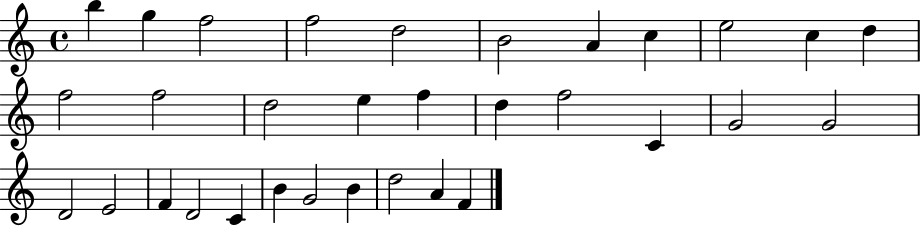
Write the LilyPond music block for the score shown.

{
  \clef treble
  \time 4/4
  \defaultTimeSignature
  \key c \major
  b''4 g''4 f''2 | f''2 d''2 | b'2 a'4 c''4 | e''2 c''4 d''4 | \break f''2 f''2 | d''2 e''4 f''4 | d''4 f''2 c'4 | g'2 g'2 | \break d'2 e'2 | f'4 d'2 c'4 | b'4 g'2 b'4 | d''2 a'4 f'4 | \break \bar "|."
}